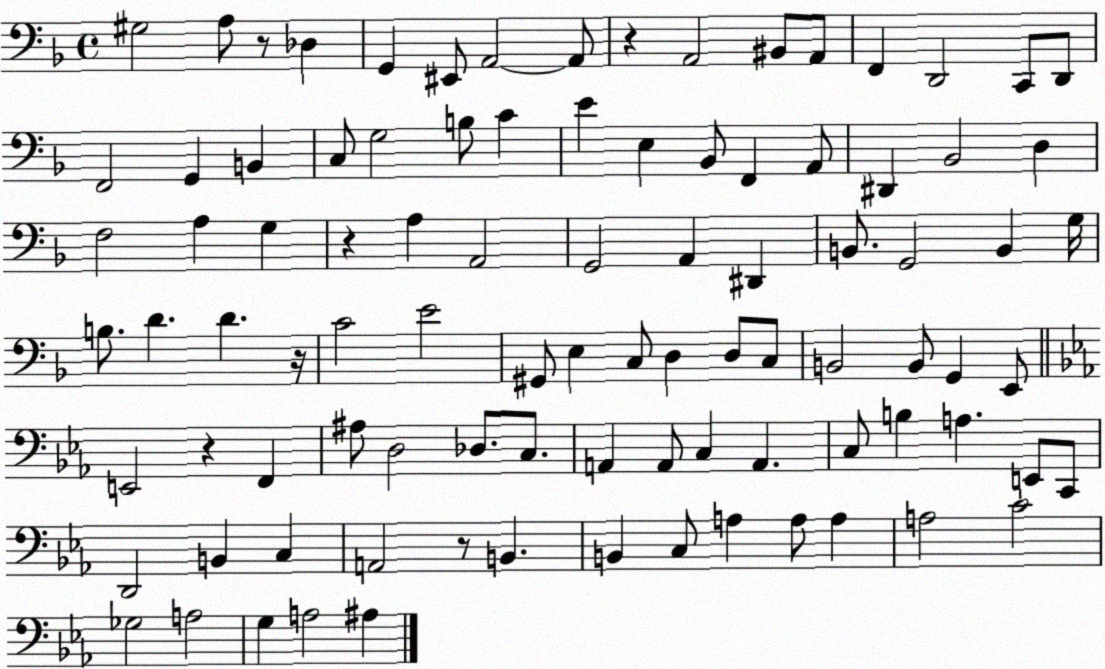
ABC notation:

X:1
T:
M:C
L:1/8
K:F clef=bass
^G,4 A, z _D,2 | G,,2 ^E,, A,,4- A,, | z2 A,,4 ^B,, A,, | F,,2 D,,4 C,, D,, |
F,,4 G,,2 =B,,2 | C, G,4 =B, C2 | E2 E,2 B,, F,,2 A,, | ^D,,2 B,,4 =D,2 |
F,4 A,2 G,2 | z2 A,2 A,,4 | G,,4 A,,2 ^D,,2 | =B,,3/2 G,,4 =B,,2 G,/2 |
=B,3/2 D3 D3 z/2 | C4 E4 | ^G,, E,2 C, D,2 D, C, | =B,,4 =B,, G,,2 E,, ||
K:Cm clef=bass
=E,,4 z2 F,,2 | ^A, D,4 _D,3/2 C,3/2 | =A,,2 =A,, C,2 =A,,3 | C, =B,2 =A,3 =E,, C,, |
D,,4 =B,,2 C,2 | =A,,4 z =B,,3 | =B,,2 C, =A,2 =A, =A,2 | =A,4 C4 |
_G,4 =A,4 | G,2 =A,4 ^A,2 |]